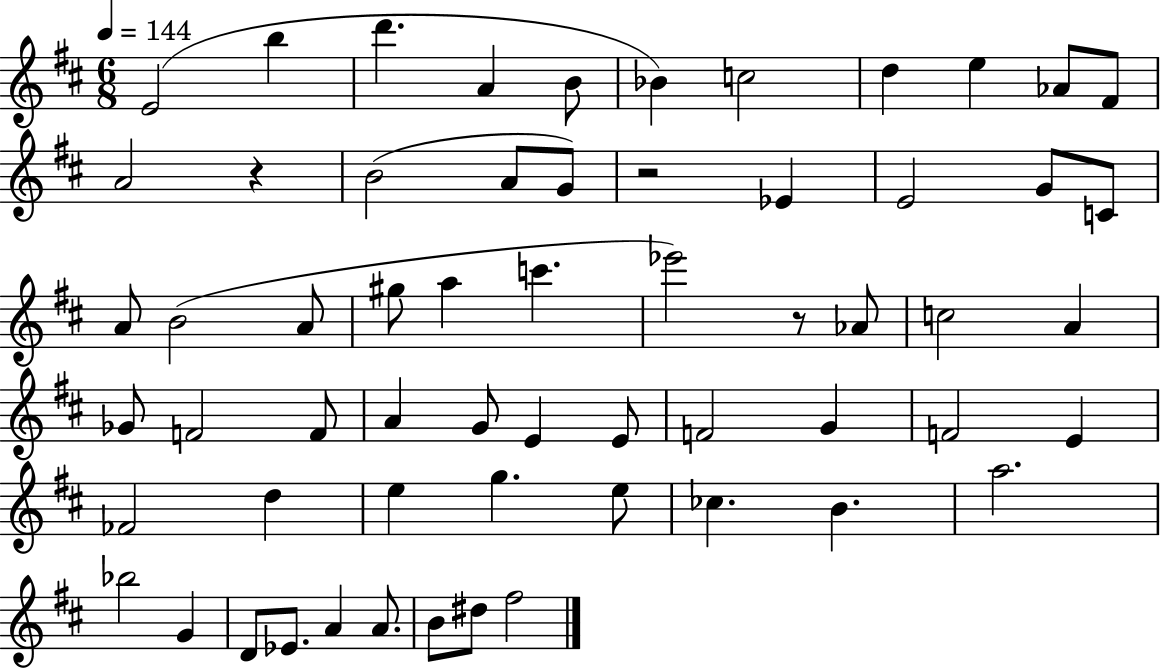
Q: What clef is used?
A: treble